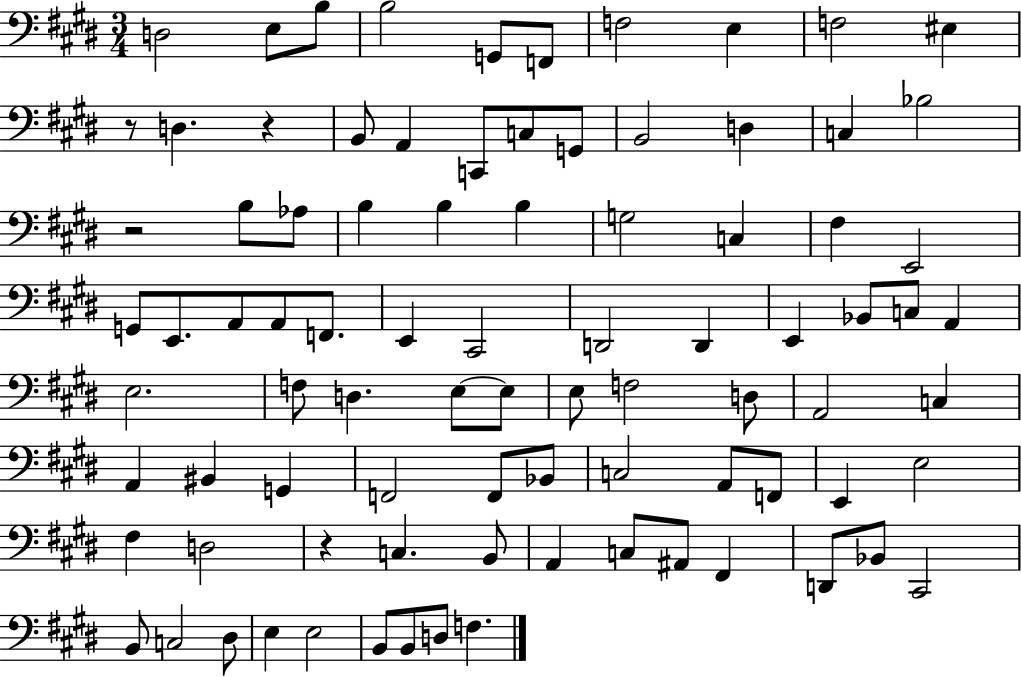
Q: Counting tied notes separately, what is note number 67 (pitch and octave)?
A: B2